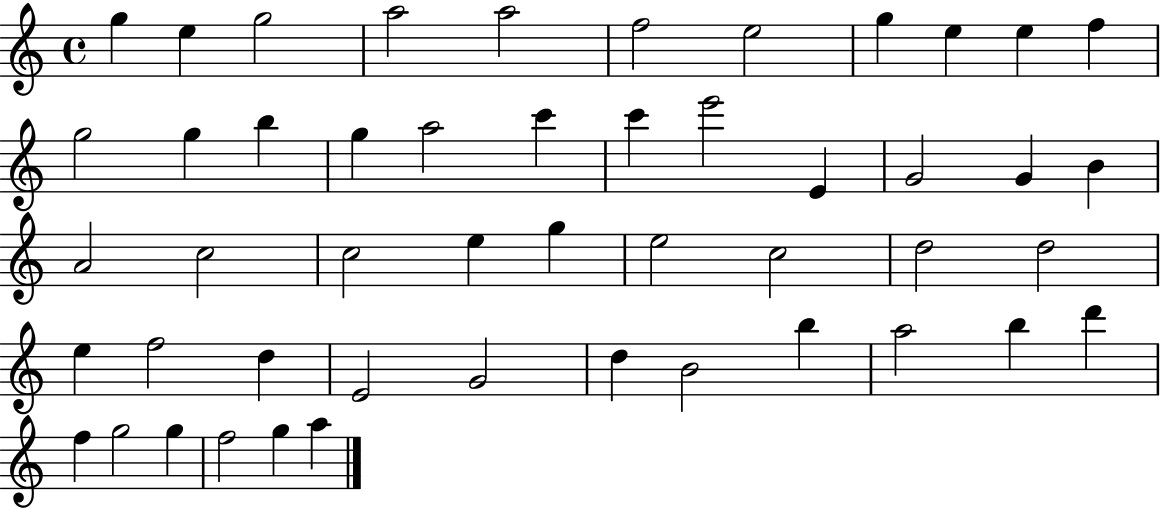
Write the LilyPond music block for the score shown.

{
  \clef treble
  \time 4/4
  \defaultTimeSignature
  \key c \major
  g''4 e''4 g''2 | a''2 a''2 | f''2 e''2 | g''4 e''4 e''4 f''4 | \break g''2 g''4 b''4 | g''4 a''2 c'''4 | c'''4 e'''2 e'4 | g'2 g'4 b'4 | \break a'2 c''2 | c''2 e''4 g''4 | e''2 c''2 | d''2 d''2 | \break e''4 f''2 d''4 | e'2 g'2 | d''4 b'2 b''4 | a''2 b''4 d'''4 | \break f''4 g''2 g''4 | f''2 g''4 a''4 | \bar "|."
}